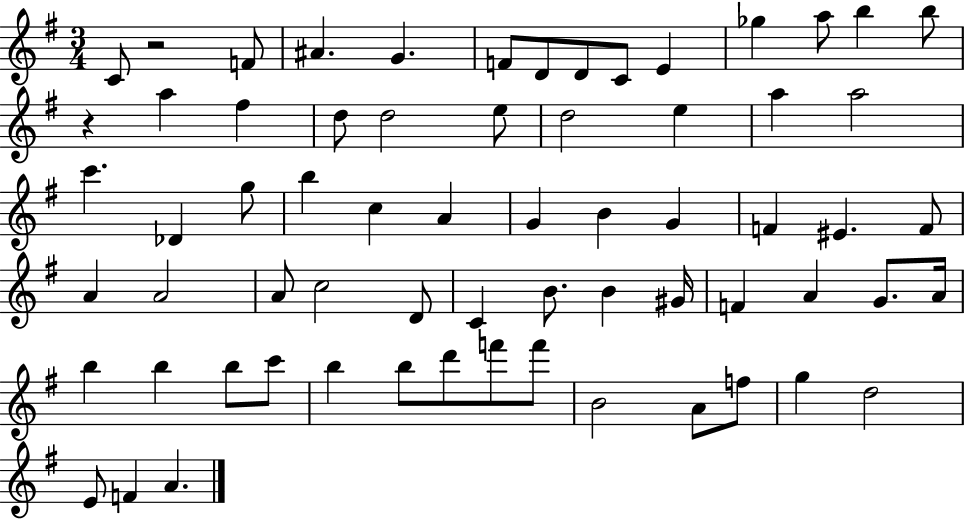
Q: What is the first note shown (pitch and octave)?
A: C4